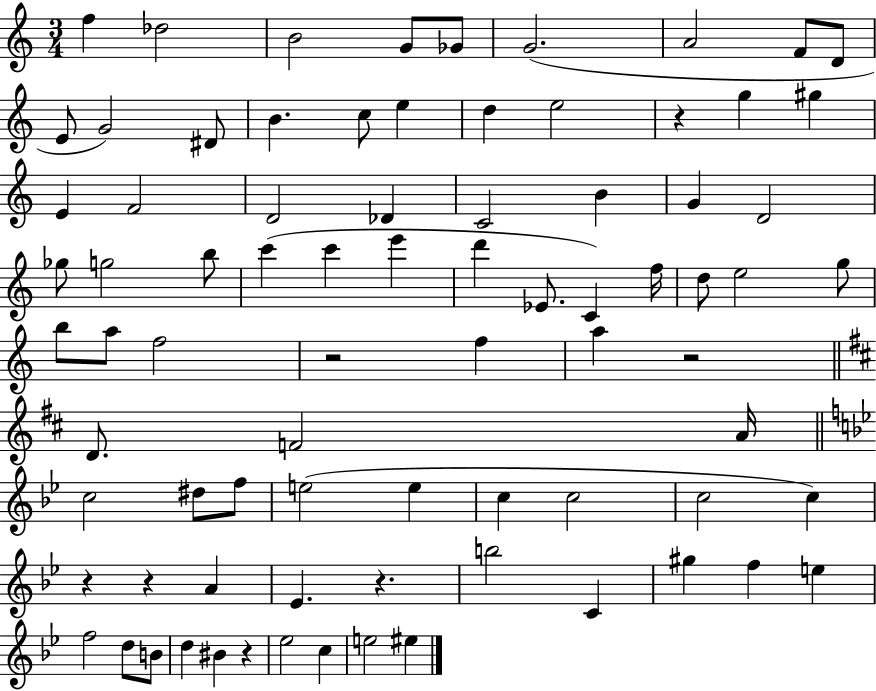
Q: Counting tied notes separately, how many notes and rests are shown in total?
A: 80